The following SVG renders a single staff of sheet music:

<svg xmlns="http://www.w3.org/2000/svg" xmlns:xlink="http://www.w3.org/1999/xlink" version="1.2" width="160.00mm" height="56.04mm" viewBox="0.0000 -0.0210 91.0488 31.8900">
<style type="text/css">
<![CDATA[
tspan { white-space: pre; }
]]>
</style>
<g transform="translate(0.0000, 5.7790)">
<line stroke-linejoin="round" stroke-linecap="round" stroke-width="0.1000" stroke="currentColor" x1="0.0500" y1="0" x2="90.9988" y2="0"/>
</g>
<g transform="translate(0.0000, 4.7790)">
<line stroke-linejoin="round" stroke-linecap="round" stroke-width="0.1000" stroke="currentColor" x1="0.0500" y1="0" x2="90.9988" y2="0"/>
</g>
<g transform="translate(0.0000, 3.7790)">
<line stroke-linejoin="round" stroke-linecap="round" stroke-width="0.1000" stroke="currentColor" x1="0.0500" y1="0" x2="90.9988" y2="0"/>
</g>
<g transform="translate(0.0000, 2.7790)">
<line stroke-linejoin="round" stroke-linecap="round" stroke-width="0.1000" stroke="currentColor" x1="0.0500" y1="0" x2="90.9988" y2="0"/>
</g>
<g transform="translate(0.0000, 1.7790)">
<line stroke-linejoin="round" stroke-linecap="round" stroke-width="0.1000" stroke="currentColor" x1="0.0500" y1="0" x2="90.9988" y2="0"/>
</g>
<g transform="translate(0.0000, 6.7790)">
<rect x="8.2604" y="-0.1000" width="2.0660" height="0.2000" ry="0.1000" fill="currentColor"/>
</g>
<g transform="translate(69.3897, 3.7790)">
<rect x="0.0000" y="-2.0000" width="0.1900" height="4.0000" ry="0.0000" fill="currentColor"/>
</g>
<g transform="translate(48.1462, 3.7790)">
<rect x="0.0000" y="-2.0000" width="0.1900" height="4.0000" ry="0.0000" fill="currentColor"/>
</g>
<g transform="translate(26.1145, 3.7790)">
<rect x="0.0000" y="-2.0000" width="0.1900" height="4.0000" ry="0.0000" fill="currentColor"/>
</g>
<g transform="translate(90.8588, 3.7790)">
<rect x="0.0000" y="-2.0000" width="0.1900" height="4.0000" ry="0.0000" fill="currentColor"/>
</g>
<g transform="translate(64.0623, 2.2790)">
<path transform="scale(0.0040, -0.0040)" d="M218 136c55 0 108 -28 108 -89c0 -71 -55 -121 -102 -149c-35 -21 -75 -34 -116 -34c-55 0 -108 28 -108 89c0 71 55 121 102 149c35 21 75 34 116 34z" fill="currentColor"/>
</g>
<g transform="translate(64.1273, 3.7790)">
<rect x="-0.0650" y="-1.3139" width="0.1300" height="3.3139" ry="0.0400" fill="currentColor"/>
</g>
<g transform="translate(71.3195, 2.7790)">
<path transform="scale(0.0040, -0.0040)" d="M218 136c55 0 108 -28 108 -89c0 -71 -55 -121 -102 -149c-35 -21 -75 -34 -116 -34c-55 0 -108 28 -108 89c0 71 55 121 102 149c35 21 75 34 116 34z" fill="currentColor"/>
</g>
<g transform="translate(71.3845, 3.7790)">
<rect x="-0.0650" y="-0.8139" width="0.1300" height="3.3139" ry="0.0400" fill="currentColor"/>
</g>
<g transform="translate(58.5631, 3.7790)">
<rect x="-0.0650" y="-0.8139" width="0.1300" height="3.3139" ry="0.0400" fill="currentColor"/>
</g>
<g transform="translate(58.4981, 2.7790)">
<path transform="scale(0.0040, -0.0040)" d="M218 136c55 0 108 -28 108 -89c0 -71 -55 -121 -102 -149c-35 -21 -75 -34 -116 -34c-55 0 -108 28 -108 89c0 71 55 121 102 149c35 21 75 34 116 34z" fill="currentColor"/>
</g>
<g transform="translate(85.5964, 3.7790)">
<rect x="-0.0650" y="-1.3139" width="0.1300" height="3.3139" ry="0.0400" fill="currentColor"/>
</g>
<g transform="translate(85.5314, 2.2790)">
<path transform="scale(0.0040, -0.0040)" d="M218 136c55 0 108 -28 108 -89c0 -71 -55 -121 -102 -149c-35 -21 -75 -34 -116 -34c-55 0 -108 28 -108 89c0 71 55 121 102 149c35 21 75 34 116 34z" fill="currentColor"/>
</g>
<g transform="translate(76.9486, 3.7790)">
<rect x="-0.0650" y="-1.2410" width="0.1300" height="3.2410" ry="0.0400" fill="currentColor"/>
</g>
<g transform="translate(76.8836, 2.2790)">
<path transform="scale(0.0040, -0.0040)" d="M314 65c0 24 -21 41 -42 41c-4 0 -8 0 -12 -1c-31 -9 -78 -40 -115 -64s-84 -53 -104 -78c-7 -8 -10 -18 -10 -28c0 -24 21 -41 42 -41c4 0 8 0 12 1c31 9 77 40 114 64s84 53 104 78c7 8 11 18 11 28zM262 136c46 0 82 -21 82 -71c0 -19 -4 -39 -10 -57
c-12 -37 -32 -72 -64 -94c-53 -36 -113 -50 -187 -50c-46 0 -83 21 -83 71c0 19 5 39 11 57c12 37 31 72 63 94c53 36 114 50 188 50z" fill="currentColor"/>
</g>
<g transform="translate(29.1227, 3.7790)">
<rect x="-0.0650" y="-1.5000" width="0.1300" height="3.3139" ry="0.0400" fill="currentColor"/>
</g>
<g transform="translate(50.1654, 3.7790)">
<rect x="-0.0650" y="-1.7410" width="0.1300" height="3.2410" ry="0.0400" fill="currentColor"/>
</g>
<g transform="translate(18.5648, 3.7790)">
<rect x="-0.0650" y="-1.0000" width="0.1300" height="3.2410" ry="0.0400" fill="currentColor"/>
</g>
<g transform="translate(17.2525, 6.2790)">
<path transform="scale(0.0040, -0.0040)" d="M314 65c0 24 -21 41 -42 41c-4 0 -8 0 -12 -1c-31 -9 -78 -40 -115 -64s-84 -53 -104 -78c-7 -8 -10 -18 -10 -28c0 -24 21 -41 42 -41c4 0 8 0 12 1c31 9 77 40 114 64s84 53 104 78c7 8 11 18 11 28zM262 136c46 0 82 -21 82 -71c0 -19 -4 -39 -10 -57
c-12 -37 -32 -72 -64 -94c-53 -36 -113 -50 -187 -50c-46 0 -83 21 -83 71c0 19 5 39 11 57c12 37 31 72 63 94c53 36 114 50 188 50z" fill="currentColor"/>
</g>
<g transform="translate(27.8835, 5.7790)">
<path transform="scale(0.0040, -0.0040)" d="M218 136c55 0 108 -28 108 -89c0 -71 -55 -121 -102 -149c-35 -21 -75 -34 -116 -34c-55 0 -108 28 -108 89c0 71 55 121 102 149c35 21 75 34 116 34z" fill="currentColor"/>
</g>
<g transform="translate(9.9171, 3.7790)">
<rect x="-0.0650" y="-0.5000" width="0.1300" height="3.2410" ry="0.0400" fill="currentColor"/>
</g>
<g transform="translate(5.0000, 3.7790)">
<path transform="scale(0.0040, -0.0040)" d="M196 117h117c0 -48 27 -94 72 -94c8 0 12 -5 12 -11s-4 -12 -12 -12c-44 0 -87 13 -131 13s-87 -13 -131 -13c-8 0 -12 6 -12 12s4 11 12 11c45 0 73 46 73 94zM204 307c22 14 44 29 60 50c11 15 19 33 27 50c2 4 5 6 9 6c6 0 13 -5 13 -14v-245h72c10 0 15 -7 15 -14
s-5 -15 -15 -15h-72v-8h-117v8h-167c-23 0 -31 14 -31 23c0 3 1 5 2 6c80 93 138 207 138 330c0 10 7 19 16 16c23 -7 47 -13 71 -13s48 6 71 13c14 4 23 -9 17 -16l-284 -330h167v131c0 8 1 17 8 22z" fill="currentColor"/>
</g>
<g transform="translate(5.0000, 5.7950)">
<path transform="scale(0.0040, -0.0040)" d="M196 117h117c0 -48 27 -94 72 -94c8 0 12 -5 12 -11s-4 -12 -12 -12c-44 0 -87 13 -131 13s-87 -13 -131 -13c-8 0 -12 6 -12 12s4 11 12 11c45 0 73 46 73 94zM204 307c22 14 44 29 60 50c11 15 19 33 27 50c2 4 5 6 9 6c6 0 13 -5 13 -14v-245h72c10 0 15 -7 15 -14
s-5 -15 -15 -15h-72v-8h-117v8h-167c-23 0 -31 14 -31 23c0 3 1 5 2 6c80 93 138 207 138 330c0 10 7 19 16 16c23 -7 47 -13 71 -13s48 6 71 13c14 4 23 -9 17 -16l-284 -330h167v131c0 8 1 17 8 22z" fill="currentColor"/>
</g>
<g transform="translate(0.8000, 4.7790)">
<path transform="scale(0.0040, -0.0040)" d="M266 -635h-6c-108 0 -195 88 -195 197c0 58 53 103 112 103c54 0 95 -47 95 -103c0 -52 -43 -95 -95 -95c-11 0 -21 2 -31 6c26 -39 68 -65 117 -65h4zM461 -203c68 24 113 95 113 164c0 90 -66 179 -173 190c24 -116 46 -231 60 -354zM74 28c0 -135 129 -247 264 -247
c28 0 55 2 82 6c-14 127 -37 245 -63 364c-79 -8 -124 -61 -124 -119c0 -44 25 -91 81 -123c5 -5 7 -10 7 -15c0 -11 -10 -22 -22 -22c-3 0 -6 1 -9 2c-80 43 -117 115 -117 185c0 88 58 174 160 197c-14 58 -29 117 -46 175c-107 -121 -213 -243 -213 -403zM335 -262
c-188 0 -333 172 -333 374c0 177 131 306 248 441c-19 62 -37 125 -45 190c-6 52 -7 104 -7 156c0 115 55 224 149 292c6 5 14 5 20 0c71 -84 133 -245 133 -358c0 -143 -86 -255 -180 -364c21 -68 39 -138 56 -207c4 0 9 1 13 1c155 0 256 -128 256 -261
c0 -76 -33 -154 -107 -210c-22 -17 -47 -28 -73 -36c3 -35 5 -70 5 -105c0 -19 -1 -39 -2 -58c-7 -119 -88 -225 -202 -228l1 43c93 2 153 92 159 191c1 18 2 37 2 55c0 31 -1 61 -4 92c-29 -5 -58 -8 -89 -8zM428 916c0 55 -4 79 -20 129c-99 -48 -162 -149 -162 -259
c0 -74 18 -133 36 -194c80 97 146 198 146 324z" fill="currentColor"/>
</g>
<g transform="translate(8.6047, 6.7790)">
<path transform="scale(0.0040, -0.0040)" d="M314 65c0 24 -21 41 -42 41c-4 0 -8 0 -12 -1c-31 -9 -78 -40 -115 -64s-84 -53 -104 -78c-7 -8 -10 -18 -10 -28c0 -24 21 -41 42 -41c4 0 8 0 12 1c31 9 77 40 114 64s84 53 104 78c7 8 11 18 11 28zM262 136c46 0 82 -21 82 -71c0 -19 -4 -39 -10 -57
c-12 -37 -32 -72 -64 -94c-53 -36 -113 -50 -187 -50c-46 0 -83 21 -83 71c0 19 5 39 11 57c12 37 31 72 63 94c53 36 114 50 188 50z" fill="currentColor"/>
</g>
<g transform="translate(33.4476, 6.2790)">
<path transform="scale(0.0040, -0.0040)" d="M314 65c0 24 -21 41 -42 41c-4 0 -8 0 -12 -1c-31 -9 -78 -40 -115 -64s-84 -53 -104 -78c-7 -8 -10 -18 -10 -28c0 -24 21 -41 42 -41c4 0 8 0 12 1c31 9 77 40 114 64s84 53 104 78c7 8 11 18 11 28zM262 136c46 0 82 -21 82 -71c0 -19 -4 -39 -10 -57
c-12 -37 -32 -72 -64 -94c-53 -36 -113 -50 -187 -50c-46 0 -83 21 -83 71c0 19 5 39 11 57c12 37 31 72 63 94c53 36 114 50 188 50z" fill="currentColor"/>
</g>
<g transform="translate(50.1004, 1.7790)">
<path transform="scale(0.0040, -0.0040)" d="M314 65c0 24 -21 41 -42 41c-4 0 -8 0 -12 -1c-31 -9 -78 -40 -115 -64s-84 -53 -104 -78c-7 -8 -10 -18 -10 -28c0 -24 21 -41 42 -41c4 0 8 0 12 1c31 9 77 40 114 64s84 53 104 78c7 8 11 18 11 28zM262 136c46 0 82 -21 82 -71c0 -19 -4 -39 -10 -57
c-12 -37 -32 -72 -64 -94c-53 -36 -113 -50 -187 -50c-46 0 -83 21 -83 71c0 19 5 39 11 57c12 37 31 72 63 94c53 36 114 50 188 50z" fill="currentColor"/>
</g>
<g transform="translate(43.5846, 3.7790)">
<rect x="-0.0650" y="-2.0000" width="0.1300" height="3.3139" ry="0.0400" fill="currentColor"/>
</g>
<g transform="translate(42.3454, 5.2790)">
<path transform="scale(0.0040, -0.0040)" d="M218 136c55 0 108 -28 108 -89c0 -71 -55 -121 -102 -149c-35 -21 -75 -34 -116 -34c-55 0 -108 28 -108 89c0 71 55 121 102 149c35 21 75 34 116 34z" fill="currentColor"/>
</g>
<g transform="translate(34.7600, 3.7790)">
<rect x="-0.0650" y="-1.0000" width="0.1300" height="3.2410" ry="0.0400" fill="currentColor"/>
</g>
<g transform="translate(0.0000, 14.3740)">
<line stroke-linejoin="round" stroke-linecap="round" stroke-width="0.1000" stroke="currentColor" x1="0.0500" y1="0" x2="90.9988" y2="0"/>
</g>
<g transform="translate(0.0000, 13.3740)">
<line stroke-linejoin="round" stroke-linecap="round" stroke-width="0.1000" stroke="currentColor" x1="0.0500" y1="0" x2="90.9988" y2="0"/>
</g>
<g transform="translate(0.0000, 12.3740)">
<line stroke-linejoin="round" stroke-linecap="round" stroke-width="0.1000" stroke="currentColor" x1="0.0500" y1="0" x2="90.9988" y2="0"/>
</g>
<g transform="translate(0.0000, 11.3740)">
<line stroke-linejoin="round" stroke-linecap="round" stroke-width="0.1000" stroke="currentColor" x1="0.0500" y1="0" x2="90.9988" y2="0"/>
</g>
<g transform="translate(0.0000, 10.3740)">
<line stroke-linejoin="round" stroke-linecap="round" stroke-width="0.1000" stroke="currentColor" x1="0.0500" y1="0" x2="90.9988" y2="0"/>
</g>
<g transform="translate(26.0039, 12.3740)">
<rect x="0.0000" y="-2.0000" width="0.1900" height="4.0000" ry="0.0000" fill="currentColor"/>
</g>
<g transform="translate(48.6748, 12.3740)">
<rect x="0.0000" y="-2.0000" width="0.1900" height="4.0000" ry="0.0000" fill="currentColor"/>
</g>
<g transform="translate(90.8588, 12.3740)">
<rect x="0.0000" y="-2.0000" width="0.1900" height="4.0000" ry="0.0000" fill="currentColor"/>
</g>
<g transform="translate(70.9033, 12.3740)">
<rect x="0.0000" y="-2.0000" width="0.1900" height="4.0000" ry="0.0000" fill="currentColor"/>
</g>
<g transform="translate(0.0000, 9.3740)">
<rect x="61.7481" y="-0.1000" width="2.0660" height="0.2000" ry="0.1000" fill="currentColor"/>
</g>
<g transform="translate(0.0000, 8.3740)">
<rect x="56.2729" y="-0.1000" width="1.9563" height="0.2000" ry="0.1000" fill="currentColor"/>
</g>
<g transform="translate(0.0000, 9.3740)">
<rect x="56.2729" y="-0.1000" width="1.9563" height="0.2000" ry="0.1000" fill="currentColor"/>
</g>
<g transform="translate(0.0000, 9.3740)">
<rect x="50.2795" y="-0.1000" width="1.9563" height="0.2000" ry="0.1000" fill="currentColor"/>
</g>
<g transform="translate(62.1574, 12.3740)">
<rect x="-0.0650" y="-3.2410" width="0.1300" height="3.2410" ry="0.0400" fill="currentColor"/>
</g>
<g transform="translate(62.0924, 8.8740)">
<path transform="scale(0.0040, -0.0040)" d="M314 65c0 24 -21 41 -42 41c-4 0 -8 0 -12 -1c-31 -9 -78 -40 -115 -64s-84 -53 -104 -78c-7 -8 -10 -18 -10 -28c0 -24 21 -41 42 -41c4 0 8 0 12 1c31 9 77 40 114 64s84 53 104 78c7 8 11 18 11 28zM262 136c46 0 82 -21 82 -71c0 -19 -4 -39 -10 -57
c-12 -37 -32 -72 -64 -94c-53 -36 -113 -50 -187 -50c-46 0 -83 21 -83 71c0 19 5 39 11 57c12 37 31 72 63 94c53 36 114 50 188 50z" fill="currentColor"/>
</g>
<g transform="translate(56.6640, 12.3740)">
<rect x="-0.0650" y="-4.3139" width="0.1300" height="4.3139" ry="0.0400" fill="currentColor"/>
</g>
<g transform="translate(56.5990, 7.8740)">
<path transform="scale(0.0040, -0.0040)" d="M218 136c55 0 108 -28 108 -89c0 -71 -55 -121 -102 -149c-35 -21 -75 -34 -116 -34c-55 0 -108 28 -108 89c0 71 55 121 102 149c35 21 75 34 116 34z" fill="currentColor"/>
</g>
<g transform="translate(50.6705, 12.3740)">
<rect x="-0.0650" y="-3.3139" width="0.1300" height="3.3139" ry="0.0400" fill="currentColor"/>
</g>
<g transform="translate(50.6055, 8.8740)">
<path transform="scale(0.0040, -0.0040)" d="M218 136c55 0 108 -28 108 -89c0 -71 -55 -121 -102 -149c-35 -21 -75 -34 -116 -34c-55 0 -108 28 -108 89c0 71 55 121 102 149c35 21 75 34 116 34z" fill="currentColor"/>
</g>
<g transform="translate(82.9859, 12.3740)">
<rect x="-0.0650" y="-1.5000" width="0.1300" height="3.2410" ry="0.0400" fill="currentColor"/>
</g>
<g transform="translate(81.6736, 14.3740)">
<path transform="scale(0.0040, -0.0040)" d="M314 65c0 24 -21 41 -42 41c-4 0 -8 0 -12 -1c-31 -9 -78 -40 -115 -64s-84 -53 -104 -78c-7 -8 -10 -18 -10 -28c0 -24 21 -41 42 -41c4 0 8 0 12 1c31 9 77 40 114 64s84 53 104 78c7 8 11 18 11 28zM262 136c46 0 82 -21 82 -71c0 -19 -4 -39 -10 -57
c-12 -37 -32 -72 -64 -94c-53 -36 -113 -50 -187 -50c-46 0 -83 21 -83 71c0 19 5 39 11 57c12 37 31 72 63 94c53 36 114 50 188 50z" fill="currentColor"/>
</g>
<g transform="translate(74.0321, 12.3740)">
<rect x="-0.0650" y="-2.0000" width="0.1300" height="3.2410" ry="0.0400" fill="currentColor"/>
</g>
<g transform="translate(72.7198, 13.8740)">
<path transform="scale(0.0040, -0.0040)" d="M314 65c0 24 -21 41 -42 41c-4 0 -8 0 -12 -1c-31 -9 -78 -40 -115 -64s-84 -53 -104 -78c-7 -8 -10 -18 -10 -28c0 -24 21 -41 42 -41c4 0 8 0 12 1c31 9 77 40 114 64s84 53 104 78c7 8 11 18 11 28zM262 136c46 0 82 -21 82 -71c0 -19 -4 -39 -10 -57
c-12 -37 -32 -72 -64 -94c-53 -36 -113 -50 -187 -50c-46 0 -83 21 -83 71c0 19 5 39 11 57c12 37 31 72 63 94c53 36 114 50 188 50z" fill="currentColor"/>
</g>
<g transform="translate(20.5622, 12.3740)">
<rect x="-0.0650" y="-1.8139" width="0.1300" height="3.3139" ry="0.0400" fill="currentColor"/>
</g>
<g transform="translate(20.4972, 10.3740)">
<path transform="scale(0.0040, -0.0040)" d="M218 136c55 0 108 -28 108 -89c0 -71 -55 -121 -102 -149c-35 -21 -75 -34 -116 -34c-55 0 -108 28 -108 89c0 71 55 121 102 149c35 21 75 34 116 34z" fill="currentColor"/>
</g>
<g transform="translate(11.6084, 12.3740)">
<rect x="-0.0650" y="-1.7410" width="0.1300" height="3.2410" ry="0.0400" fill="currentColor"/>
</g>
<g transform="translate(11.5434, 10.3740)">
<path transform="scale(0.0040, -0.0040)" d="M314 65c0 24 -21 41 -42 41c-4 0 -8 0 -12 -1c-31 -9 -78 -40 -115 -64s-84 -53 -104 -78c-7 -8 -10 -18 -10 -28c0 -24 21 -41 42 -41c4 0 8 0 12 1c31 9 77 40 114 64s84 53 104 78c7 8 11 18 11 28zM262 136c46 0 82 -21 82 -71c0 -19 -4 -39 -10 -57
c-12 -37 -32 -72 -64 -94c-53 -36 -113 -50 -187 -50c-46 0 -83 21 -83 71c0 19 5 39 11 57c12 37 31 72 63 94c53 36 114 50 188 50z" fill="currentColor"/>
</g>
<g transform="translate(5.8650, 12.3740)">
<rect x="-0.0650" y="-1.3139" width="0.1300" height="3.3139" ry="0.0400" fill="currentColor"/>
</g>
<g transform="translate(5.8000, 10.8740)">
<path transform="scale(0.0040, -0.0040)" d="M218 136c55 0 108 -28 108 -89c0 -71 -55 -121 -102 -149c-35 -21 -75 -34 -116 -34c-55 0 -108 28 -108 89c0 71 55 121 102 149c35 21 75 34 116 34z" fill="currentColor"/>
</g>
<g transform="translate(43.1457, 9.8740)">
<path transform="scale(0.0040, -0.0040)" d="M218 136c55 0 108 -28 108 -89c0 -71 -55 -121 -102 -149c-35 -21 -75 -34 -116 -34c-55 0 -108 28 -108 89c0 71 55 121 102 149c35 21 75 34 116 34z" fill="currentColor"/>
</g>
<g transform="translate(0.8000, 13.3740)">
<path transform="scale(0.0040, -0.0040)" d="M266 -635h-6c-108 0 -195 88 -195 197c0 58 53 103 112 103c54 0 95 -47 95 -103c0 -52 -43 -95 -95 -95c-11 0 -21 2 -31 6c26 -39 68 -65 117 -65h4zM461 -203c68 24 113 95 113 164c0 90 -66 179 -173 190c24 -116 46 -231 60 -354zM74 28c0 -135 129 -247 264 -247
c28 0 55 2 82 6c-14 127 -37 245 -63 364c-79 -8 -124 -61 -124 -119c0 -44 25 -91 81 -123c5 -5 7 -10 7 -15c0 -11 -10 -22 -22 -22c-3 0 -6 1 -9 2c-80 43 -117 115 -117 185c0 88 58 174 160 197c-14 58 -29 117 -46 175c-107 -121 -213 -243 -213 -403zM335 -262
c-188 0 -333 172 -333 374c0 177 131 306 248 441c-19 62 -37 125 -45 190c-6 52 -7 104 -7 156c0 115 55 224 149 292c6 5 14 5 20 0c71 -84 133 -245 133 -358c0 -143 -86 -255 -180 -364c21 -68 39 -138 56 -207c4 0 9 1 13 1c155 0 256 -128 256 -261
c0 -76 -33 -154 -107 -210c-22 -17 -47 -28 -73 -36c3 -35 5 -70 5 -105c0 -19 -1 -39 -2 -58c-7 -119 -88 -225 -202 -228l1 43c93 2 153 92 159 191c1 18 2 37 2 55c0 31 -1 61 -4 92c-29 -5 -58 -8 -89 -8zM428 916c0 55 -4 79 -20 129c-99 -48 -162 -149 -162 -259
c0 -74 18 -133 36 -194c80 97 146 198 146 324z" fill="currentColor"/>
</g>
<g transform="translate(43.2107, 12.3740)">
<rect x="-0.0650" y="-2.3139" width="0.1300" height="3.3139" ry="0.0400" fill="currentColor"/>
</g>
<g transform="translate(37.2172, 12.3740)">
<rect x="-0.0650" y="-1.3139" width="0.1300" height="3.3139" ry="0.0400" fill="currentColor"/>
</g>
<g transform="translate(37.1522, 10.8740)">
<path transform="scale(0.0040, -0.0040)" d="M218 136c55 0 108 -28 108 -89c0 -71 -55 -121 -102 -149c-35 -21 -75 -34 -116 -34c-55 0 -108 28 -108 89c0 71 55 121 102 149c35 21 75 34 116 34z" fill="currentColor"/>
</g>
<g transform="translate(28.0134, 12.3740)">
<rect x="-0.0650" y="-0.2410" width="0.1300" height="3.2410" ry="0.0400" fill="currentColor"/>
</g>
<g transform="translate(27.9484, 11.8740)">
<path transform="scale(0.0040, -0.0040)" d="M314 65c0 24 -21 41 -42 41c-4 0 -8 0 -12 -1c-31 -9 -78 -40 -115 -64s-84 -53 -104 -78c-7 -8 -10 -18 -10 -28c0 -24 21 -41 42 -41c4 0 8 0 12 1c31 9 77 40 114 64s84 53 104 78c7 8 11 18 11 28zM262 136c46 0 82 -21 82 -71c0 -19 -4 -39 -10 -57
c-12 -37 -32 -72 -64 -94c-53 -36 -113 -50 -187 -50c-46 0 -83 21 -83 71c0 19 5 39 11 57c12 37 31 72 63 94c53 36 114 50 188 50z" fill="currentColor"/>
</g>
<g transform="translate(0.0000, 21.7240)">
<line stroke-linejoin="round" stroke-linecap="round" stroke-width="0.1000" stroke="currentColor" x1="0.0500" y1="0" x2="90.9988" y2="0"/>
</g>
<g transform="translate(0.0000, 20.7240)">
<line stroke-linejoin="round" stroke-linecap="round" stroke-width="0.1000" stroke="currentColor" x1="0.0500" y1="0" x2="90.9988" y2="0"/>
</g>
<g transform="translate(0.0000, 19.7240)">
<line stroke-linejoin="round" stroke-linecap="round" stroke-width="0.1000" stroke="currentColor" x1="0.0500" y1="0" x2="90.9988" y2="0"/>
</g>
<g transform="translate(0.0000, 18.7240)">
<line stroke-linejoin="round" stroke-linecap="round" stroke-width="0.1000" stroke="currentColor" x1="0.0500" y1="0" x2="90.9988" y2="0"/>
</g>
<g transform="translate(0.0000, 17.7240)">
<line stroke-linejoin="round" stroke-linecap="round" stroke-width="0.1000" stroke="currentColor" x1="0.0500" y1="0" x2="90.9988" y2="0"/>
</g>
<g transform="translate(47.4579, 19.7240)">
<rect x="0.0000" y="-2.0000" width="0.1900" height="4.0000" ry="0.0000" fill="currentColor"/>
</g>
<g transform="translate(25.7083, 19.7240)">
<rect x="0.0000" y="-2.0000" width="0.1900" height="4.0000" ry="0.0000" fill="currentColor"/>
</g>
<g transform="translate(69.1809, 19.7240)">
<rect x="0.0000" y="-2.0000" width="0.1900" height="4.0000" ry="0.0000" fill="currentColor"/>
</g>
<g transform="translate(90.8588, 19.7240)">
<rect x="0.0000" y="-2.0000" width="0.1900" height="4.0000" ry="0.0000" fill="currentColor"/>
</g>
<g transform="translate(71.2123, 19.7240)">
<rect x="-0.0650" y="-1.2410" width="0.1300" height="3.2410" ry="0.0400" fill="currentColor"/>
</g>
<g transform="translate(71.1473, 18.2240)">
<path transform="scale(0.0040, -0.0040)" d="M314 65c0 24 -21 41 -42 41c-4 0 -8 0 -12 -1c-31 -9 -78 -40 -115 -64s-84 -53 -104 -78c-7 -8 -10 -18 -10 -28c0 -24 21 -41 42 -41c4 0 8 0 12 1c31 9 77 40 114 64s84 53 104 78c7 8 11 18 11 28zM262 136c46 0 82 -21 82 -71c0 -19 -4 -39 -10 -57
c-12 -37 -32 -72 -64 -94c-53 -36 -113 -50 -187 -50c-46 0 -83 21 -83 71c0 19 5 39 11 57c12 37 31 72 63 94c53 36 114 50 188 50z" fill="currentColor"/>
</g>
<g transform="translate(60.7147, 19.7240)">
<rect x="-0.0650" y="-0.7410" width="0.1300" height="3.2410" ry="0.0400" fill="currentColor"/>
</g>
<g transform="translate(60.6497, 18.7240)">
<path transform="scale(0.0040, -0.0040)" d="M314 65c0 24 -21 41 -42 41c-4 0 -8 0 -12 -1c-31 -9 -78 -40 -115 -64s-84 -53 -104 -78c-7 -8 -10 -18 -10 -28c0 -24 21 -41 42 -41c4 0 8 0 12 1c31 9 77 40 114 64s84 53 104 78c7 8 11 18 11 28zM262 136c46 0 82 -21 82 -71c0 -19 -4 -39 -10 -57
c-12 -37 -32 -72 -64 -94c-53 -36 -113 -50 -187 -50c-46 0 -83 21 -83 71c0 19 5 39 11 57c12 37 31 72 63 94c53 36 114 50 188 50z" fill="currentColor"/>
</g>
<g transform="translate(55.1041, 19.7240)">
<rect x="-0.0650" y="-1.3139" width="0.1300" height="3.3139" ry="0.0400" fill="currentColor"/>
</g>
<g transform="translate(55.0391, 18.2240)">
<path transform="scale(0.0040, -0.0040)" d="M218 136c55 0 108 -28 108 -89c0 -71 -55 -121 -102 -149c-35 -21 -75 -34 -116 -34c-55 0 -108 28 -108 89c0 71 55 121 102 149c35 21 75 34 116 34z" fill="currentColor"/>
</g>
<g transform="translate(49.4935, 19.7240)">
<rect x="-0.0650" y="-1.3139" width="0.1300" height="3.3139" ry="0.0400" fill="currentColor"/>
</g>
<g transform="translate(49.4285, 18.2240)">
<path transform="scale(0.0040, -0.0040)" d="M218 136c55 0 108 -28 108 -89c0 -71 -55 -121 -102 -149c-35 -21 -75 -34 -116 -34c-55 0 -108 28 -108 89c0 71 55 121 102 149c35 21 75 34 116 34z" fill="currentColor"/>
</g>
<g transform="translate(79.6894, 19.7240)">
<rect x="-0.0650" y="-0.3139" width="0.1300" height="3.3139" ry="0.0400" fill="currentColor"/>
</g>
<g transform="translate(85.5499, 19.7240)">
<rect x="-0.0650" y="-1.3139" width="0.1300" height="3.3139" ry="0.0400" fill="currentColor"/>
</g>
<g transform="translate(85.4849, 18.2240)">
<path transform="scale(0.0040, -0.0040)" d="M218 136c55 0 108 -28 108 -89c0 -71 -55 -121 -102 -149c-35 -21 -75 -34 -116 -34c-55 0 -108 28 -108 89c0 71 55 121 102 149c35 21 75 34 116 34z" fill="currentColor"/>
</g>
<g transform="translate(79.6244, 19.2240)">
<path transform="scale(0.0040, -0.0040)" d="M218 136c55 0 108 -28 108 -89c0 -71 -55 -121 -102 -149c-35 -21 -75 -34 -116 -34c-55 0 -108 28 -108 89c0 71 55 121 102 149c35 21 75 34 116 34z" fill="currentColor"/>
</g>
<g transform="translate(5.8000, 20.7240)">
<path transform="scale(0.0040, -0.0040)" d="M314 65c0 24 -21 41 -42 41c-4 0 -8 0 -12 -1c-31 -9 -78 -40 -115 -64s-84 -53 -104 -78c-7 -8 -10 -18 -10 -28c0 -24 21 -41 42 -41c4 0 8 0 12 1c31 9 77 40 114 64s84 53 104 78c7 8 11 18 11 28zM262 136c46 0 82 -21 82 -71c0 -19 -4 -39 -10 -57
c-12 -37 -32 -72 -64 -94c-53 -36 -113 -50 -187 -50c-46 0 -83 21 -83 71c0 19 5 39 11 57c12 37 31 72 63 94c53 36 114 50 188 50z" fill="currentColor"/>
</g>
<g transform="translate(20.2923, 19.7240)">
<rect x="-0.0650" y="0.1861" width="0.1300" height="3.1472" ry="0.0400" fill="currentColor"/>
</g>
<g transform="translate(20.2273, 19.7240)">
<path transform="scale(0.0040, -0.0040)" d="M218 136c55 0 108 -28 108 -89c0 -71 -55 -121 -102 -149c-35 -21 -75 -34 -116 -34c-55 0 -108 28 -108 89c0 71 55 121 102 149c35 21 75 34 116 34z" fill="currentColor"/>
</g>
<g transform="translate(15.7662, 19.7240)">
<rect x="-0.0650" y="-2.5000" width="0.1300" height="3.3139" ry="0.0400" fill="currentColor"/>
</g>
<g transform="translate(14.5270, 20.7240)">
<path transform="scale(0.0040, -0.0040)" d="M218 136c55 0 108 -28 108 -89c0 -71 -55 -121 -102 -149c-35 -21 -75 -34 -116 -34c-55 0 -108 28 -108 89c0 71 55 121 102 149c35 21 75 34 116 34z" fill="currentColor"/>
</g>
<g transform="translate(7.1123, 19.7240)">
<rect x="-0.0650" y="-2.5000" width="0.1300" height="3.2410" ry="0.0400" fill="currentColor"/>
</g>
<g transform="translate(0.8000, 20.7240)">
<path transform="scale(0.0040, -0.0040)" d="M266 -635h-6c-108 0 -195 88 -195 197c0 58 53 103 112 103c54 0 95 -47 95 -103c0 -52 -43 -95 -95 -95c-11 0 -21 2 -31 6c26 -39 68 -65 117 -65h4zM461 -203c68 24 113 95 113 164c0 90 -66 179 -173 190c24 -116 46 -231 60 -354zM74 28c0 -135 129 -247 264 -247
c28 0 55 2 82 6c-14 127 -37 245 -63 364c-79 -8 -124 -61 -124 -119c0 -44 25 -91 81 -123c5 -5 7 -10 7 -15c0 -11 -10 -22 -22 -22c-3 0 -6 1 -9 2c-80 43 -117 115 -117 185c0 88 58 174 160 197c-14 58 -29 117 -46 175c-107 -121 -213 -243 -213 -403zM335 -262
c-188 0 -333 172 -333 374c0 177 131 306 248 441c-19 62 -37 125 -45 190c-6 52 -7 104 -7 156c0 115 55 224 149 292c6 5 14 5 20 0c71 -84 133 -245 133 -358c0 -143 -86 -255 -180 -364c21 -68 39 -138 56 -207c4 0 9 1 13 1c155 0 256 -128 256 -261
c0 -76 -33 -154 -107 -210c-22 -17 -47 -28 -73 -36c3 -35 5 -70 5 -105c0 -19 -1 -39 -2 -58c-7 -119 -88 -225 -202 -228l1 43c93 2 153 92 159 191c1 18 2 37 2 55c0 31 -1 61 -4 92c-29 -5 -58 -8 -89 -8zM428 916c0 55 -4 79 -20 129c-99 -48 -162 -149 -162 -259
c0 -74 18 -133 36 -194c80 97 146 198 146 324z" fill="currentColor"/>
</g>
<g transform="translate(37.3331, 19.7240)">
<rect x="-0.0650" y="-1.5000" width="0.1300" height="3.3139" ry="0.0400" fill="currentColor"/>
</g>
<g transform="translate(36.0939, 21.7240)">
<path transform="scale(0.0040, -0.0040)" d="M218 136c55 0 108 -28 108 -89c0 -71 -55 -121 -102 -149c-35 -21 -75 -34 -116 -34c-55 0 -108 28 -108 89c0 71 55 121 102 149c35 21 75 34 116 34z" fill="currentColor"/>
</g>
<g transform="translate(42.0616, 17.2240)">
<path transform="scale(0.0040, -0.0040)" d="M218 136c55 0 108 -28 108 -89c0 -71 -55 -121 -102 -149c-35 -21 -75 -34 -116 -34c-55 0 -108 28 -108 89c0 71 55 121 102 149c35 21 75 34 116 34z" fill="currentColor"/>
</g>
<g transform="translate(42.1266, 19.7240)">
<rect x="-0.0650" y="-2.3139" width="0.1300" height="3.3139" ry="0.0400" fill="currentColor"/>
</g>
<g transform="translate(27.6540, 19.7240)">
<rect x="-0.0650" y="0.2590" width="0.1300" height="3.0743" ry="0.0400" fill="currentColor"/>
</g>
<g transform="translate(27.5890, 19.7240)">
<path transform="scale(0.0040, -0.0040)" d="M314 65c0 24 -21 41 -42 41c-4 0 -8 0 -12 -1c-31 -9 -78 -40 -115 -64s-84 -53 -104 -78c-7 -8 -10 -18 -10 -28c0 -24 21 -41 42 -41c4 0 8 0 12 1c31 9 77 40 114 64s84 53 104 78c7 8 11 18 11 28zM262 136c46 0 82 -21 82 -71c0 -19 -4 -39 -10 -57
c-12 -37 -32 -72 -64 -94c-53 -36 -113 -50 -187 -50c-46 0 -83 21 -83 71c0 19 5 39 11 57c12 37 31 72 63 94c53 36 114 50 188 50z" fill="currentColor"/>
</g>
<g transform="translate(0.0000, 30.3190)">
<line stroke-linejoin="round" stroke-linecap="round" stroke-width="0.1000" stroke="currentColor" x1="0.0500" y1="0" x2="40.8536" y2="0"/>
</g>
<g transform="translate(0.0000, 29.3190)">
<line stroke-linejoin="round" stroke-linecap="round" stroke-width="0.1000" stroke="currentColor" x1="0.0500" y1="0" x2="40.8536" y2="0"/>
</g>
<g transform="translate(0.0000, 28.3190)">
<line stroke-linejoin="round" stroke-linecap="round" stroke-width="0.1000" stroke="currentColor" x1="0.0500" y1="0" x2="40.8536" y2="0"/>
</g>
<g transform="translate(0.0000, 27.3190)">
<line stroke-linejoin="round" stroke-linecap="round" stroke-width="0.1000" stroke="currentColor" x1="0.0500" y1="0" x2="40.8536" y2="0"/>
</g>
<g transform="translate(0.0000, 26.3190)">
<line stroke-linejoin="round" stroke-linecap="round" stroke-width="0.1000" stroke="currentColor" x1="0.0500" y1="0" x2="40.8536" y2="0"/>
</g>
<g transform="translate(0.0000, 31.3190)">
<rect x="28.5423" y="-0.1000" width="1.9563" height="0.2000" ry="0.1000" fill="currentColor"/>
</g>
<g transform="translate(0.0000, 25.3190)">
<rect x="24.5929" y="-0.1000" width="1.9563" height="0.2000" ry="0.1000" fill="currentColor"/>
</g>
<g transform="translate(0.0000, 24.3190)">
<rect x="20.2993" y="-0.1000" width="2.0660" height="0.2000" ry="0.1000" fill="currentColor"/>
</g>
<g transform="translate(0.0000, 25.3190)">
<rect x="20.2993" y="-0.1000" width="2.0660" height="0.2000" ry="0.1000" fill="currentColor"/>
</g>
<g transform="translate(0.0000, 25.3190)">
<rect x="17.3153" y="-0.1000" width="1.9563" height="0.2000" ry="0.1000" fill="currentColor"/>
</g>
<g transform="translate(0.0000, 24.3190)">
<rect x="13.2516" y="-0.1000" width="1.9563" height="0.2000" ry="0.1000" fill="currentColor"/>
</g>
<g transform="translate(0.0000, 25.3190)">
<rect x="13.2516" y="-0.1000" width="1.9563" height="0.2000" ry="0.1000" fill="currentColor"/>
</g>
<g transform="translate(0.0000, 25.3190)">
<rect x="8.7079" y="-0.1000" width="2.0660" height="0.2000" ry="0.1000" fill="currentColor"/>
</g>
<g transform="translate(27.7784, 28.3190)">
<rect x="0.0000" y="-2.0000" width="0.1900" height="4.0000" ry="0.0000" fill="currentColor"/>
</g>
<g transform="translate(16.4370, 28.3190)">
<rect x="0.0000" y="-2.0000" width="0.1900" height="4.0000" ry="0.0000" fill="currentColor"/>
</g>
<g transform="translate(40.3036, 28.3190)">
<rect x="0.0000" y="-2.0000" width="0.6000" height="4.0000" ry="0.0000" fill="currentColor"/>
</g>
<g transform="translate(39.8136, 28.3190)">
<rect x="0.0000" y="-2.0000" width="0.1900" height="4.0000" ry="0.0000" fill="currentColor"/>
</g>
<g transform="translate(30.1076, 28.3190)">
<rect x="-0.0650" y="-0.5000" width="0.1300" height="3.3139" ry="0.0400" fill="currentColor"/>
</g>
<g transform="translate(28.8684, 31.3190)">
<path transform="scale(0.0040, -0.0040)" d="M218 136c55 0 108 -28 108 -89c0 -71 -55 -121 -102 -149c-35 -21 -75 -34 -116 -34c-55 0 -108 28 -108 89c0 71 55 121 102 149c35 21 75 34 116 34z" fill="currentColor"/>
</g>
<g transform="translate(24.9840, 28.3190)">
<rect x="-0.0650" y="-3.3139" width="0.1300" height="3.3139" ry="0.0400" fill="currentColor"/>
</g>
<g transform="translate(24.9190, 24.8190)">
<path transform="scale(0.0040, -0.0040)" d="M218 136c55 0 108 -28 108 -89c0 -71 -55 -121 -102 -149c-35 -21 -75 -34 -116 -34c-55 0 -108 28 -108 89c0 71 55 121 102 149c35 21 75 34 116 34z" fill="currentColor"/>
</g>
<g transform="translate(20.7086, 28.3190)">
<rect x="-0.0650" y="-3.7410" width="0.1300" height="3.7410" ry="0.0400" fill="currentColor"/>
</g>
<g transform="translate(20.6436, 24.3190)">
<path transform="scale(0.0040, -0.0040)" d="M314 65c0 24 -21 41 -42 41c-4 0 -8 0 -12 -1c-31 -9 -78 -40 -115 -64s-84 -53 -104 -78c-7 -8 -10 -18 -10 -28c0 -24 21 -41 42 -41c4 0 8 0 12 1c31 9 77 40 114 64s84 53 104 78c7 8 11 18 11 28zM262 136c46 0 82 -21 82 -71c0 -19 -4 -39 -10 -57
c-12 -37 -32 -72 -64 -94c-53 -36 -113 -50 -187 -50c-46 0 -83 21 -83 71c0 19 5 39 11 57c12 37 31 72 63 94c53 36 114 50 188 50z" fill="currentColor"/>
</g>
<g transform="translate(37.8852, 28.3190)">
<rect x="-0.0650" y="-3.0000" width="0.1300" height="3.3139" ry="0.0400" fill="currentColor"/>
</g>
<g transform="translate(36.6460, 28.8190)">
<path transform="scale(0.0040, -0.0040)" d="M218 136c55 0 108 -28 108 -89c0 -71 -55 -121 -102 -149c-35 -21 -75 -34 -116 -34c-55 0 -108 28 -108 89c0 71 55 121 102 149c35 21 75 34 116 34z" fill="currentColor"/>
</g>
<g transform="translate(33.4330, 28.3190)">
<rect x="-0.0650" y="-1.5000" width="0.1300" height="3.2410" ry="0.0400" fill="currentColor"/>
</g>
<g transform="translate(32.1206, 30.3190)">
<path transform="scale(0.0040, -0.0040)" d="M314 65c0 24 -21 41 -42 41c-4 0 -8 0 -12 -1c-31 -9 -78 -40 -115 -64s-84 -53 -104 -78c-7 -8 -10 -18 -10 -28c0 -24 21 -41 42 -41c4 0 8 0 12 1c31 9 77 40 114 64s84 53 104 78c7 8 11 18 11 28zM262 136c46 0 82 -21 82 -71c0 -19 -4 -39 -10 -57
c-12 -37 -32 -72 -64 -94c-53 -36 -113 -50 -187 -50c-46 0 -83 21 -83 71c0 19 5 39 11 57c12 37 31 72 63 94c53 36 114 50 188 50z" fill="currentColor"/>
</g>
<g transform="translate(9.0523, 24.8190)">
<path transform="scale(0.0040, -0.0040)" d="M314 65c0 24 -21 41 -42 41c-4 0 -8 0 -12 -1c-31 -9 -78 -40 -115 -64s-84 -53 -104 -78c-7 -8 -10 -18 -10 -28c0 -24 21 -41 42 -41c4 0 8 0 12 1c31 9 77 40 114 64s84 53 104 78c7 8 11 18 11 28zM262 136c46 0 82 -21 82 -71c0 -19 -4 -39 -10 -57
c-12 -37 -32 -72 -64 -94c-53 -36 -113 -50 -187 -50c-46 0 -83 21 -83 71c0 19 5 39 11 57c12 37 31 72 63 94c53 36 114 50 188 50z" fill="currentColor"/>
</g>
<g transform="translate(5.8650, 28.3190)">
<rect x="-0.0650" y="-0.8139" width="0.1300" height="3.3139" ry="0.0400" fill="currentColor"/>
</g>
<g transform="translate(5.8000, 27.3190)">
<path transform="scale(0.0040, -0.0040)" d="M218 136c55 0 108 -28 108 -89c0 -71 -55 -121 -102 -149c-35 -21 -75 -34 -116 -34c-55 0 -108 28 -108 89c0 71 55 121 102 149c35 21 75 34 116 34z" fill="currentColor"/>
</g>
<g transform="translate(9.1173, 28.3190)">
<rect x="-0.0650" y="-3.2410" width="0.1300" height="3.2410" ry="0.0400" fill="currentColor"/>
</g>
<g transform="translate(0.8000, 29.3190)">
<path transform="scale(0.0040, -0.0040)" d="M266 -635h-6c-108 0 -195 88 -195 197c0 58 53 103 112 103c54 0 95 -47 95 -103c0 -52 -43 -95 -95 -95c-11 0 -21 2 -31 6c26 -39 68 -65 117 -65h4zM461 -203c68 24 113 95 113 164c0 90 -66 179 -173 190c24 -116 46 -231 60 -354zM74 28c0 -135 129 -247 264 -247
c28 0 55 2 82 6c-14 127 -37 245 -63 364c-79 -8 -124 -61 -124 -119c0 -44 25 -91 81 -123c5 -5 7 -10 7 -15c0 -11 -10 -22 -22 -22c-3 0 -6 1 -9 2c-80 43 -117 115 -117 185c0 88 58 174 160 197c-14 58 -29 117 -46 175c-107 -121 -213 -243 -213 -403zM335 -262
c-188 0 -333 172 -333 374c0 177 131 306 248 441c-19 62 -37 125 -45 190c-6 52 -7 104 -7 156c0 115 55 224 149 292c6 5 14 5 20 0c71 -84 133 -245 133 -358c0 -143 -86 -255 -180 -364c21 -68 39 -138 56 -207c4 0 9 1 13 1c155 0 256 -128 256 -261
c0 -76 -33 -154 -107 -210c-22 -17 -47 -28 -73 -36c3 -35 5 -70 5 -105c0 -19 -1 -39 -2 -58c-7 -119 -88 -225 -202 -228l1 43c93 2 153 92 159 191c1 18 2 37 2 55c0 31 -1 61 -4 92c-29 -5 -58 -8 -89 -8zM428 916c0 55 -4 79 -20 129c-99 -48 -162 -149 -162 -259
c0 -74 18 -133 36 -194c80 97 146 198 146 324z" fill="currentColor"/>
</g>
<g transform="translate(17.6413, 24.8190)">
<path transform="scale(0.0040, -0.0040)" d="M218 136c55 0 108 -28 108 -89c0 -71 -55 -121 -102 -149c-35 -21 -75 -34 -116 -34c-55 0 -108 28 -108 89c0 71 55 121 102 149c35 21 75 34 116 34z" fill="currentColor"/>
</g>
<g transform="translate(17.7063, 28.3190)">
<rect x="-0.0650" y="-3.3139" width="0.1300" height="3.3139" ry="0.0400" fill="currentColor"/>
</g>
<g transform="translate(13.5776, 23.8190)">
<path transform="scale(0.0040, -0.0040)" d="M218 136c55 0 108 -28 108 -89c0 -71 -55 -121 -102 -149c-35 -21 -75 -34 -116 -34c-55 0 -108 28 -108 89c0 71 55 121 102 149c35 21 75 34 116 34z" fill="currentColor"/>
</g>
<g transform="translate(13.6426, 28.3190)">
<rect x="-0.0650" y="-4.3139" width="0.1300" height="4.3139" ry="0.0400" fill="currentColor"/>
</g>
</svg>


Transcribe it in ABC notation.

X:1
T:
M:4/4
L:1/8
K:C
C4 D4 | E2 D4 F2 | f4 d2 e2 | d2 e4 e2 |
e2 f4 f2 | c4 e2 g2 | b2 d'2 b4 | F4 E4 |
G4 G2 B2 | B4 E2 g2 | e2 e2 d4 | e4 c2 e2 |
d2 b4 d'2 | b2 c'4 b2 | C2 E4 A2 |]